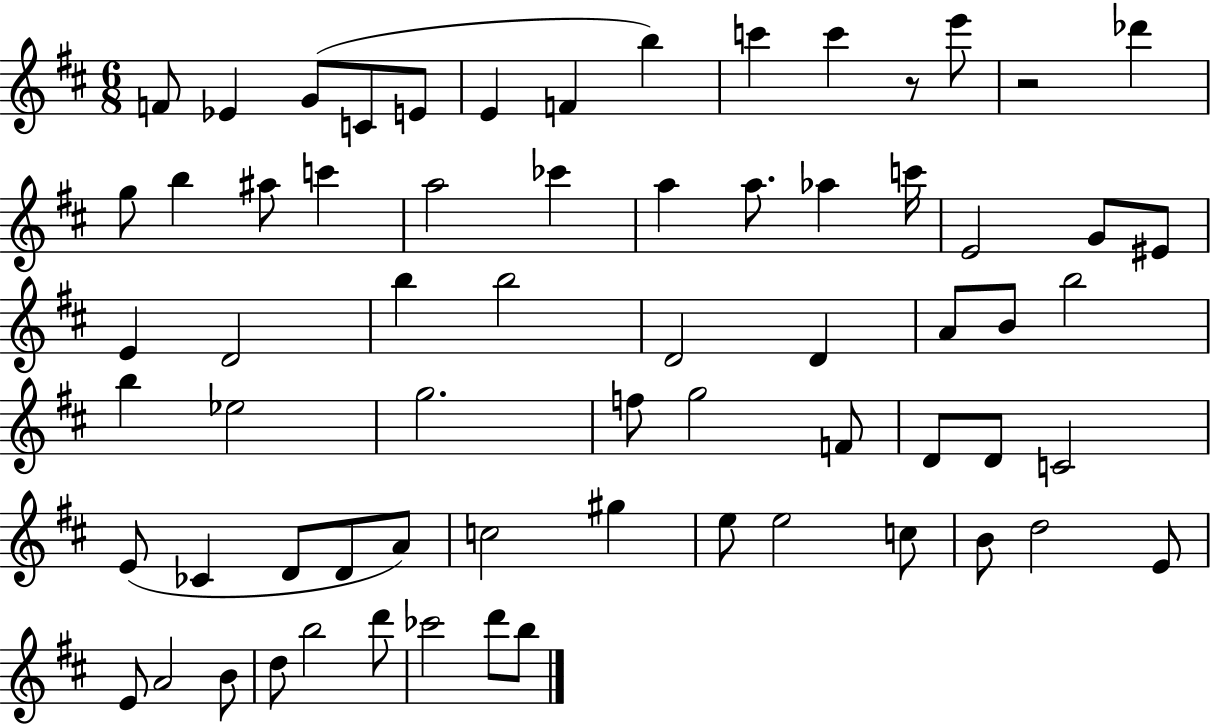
{
  \clef treble
  \numericTimeSignature
  \time 6/8
  \key d \major
  f'8 ees'4 g'8( c'8 e'8 | e'4 f'4 b''4) | c'''4 c'''4 r8 e'''8 | r2 des'''4 | \break g''8 b''4 ais''8 c'''4 | a''2 ces'''4 | a''4 a''8. aes''4 c'''16 | e'2 g'8 eis'8 | \break e'4 d'2 | b''4 b''2 | d'2 d'4 | a'8 b'8 b''2 | \break b''4 ees''2 | g''2. | f''8 g''2 f'8 | d'8 d'8 c'2 | \break e'8( ces'4 d'8 d'8 a'8) | c''2 gis''4 | e''8 e''2 c''8 | b'8 d''2 e'8 | \break e'8 a'2 b'8 | d''8 b''2 d'''8 | ces'''2 d'''8 b''8 | \bar "|."
}